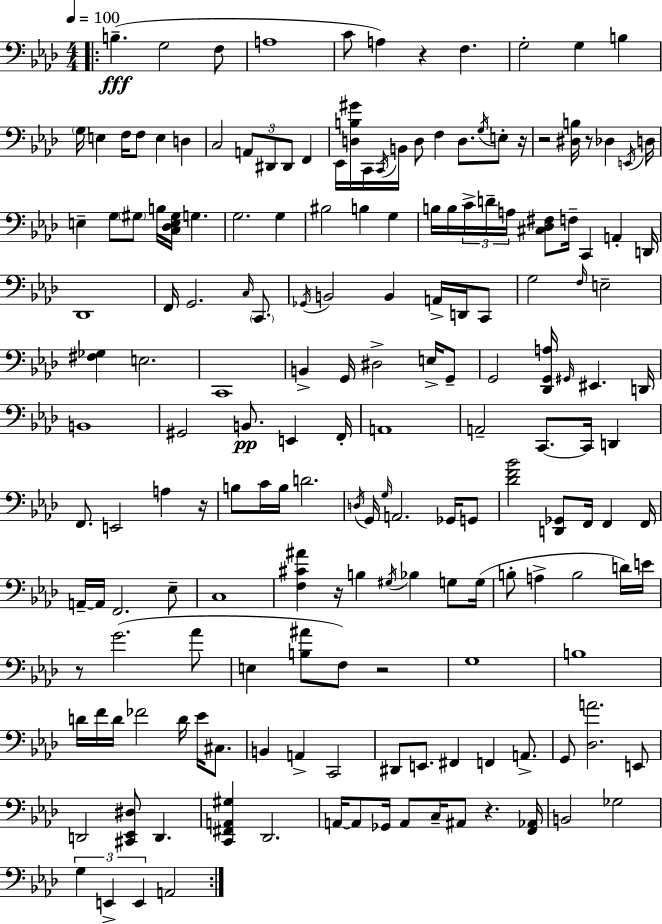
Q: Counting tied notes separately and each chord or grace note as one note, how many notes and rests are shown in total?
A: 179